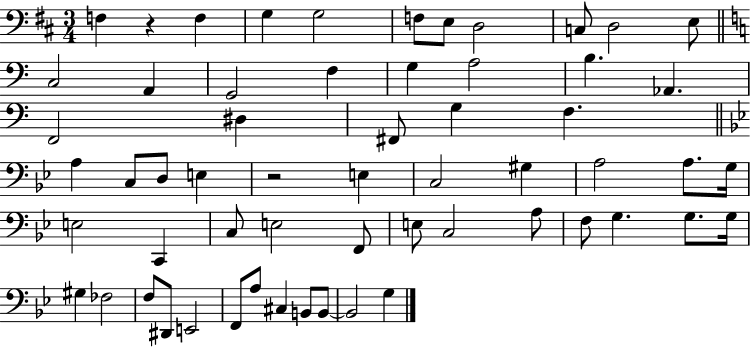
X:1
T:
M:3/4
L:1/8
K:D clef=bass
=F,2 z2 =F,2 | G,2 G,4 | =F, E, D,4 | =C, D,4 E, ||
K:C clef=bass
C,4 A,,2 | G,,4 F,2 | G,2 A,4 | B,3 _A,,3 |
F,,4 ^D,2 | ^F,, G,2 =F,3 ||
K:Bb clef=bass
A,2 C, D, =E,2 | z4 =E,2 | C,4 ^G,2 | A,4 A,3/2 G,/2 |
=E,4 C,,2 | C, =E,4 F,, | =E, C,4 A, | F, G,3 G,3/2 G,/2 |
^G,2 _F,4 | F, ^D,, =E,,4 | F,, A, ^C,2 =B,, =B,,- | =B,,4 G,2 |]